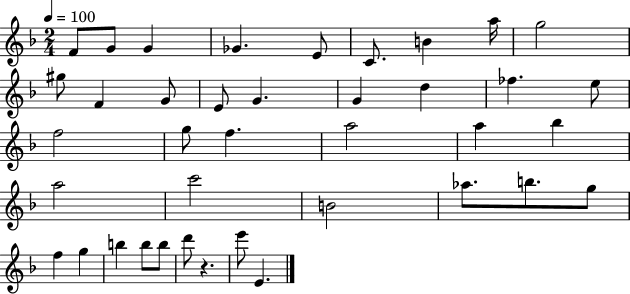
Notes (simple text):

F4/e G4/e G4/q Gb4/q. E4/e C4/e. B4/q A5/s G5/h G#5/e F4/q G4/e E4/e G4/q. G4/q D5/q Fb5/q. E5/e F5/h G5/e F5/q. A5/h A5/q Bb5/q A5/h C6/h B4/h Ab5/e. B5/e. G5/e F5/q G5/q B5/q B5/e B5/e D6/e R/q. E6/e E4/q.